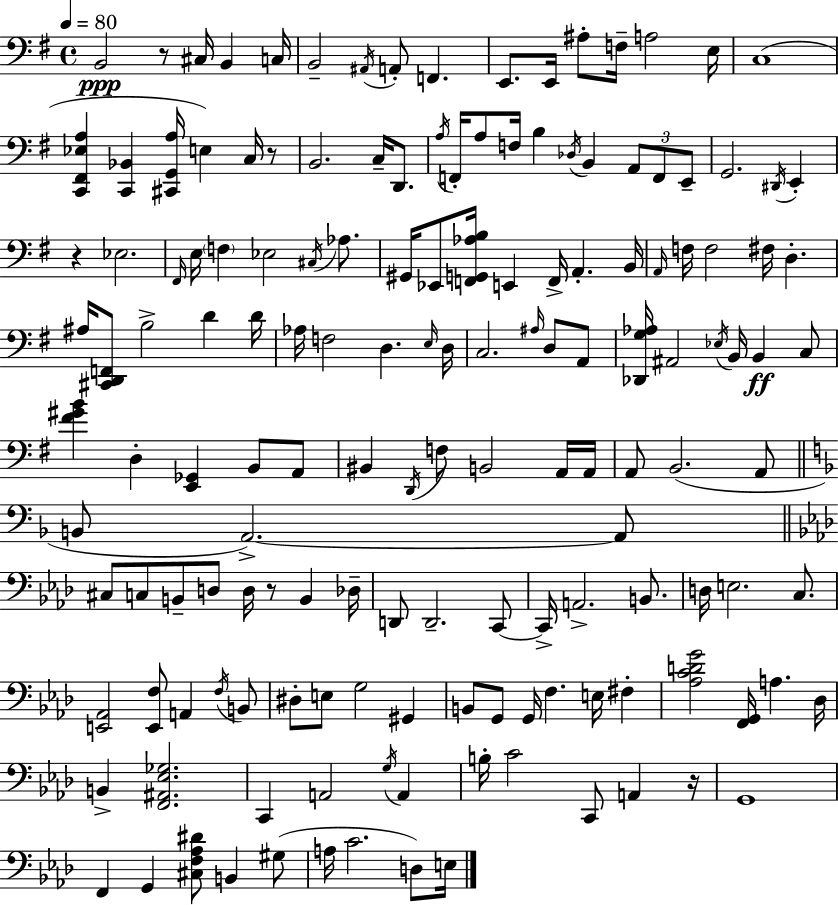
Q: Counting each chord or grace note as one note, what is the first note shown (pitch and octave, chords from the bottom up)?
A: B2